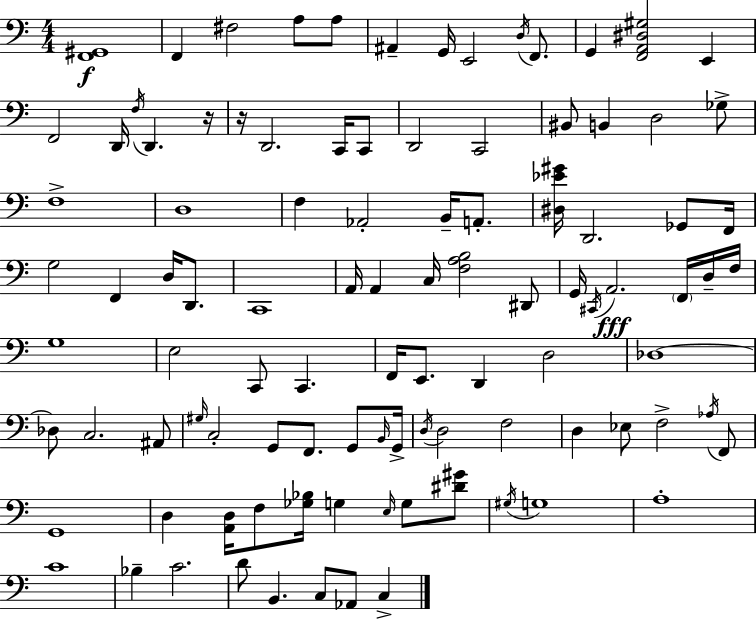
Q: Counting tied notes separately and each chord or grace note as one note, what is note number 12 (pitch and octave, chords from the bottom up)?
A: [F2,A2,D#3,G#3]